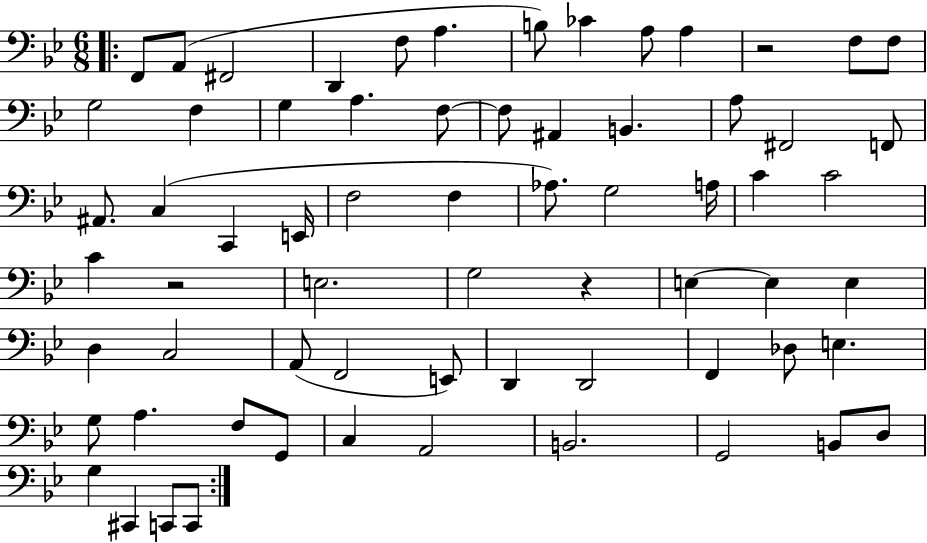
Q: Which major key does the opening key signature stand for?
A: Bb major